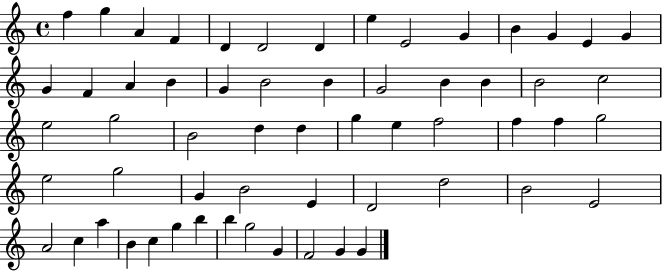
X:1
T:
M:C
L:1/8
K:C
f2 g2 A2 F2 | D2 D4 D2 | e2 E4 G2 | B2 G2 E2 G2 |
G2 F2 A2 B2 | G2 B4 B2 | G4 B2 B2 | B4 c4 |
e4 g4 | B4 d2 d2 | g2 e2 f4 | f2 f2 g4 |
e4 g4 | G2 B4 E2 | D4 d4 | B4 E4 |
A4 c2 a2 | B2 c2 g2 b2 | b2 g4 G2 | F4 G2 G2 |]